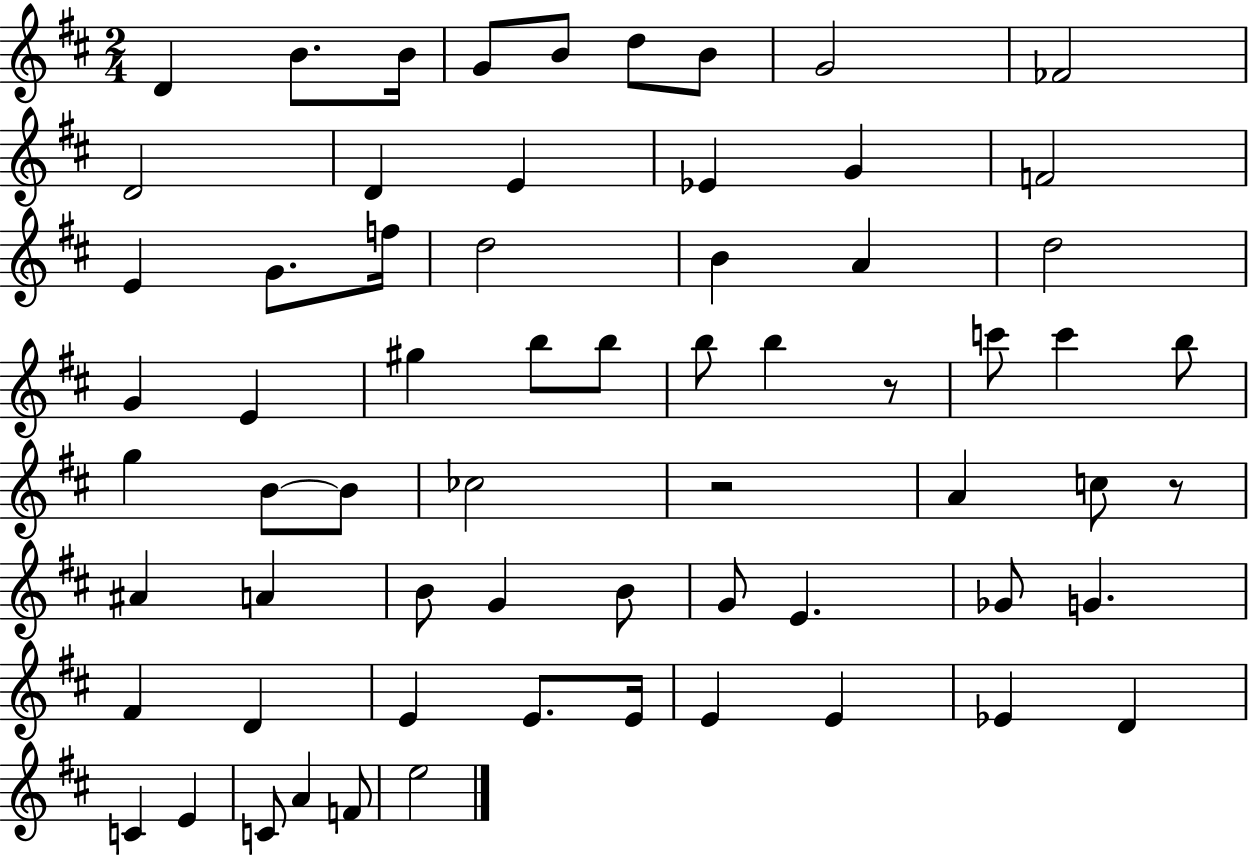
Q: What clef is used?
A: treble